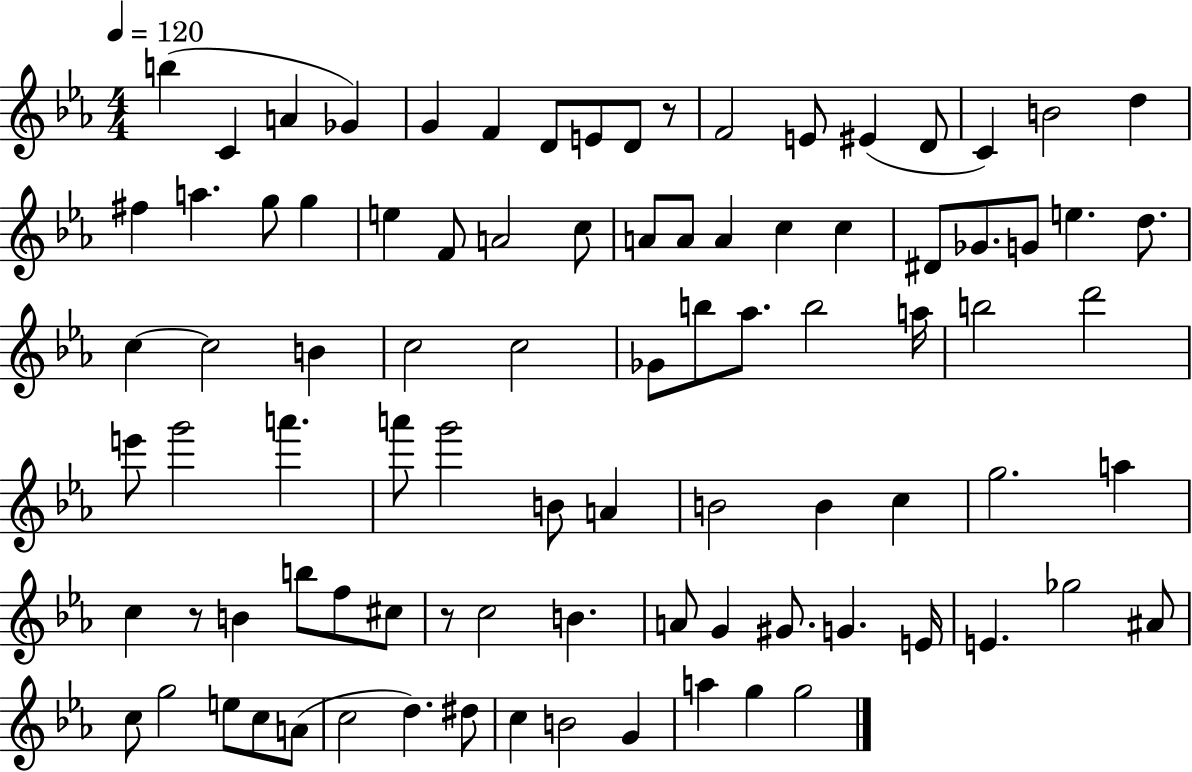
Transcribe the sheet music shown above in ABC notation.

X:1
T:
M:4/4
L:1/8
Q:1/4=120
K:Eb
(=b2 C2 =A2 _G2) | G2 F2 D =E D z | F4 =E (^E2 D | C2) =B4 d2 |
^f2 =a3 g g2 | =e2 F =A4 c | =A =A =A2 c2 c2 | ^D _G3/2 =G =e3 =d3/2 |
c2- c4 =B2 | c4 c4 | _G =b a3/2 =b4 =a/2 | =b4 d'4 |
=e' g'4 =a'3 | =a' g'4 =B =A2 | =B4 =B2 c2 | g6 =a2 |
c2 z =B2 =b f ^c | z c4 =B3 | =A G2 ^G3/2 =G3 =E/2 | =E3 _g4 ^A |
c g4 =e c (=A | c4 d3) ^d | c2 =B4 G2 | =a2 g2 g4 |]